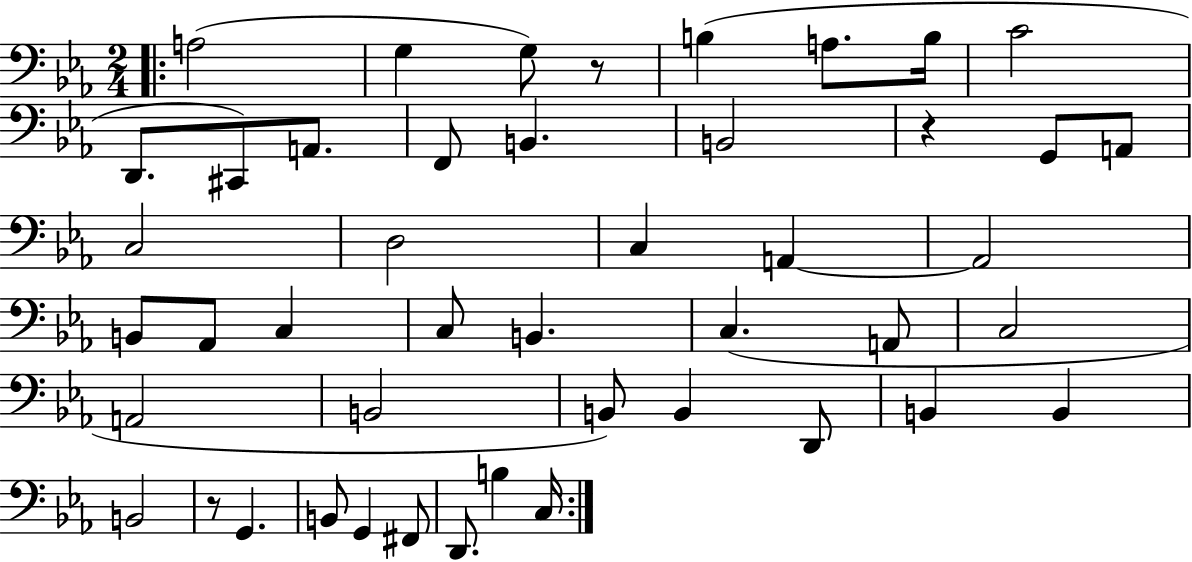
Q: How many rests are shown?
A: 3